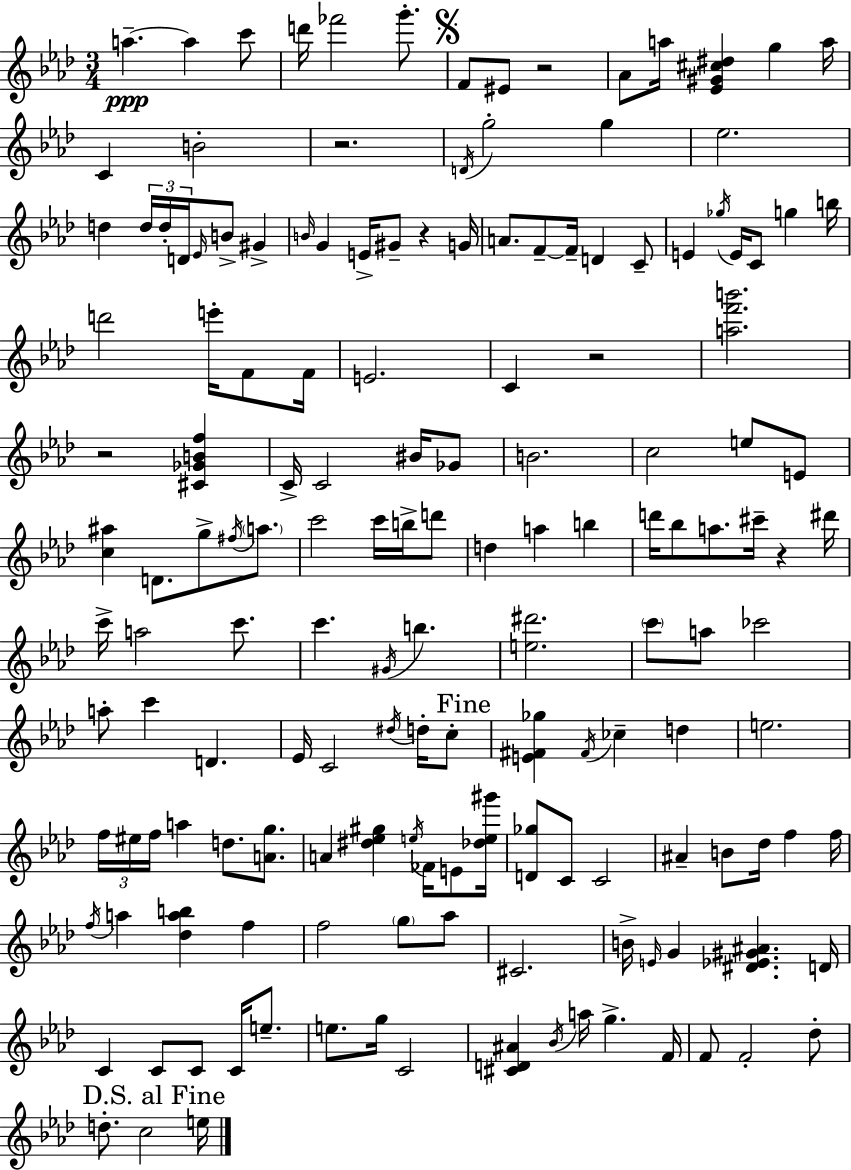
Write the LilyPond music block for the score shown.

{
  \clef treble
  \numericTimeSignature
  \time 3/4
  \key f \minor
  a''4.--~\ppp a''4 c'''8 | d'''16 fes'''2 g'''8.-. | \mark \markup { \musicglyph "scripts.segno" } f'8 eis'8 r2 | aes'8 a''16 <ees' gis' cis'' dis''>4 g''4 a''16 | \break c'4 b'2-. | r2. | \acciaccatura { d'16 } g''2-. g''4 | ees''2. | \break d''4 \tuplet 3/2 { d''16 d''16-. d'16 } \grace { ees'16 } b'8-> gis'4-> | \grace { b'16 } g'4 e'16-> gis'8-- r4 g'16 | a'8. f'8--~ f'16-- d'4 c'8-- | e'4 \acciaccatura { ges''16 } e'16 c'8 g''4 b''16 | \break d'''2 e'''16-. f'8 f'16 | e'2. | c'4 r2 | <a'' f''' b'''>2. | \break r2 <cis' ges' b' f''>4 | c'16-> c'2 bis'16 ges'8 | b'2. | c''2 e''8 e'8 | \break <c'' ais''>4 d'8. g''8-> \acciaccatura { fis''16 } \parenthesize a''8. | c'''2 c'''16 b''16-> d'''8 | d''4 a''4 b''4 | d'''16 bes''8 a''8. cis'''16-- r4 dis'''16 | \break c'''16-> a''2 c'''8. | c'''4. \acciaccatura { gis'16 } b''4. | <e'' dis'''>2. | \parenthesize c'''8 a''8 ces'''2 | \break a''8-. c'''4 d'4. | ees'16 c'2 \acciaccatura { dis''16 } d''16-. c''8-. | \once \override Score.RehearsalMark.break-visibility = #begin-of-line-invisible \once \override Score.RehearsalMark.self-alignment-X = #RIGHT \mark "Fine" <e' fis' ges''>4 \acciaccatura { fis'16 } ces''4-- d''4 | e''2. | \break \tuplet 3/2 { f''16 eis''16 f''16 } a''4 d''8. <a' g''>8. | a'4 <dis'' ees'' gis''>4 \acciaccatura { e''16 } fes'16 e'8 <des'' e'' gis'''>16 | <d' ges''>8 c'8 c'2 | ais'4-- b'8 des''16 f''4 f''16 | \break \acciaccatura { f''16 } a''4 <des'' a'' b''>4 f''4 | f''2 \parenthesize g''8 aes''8 | cis'2. | b'16-> \grace { e'16 } g'4 <dis' ees' gis' ais'>4. d'16 | \break c'4 c'8 c'8 c'16 e''8.-- | e''8. g''16 c'2 | <cis' d' ais'>4 \acciaccatura { bes'16 } a''16 g''4.-> f'16 | f'8 f'2-. des''8-. | \break d''8.-. c''2 e''16 | \once \override Score.RehearsalMark.break-visibility = #begin-of-line-invisible \once \override Score.RehearsalMark.self-alignment-X = #RIGHT \mark "D.S. al Fine" \bar "|."
}